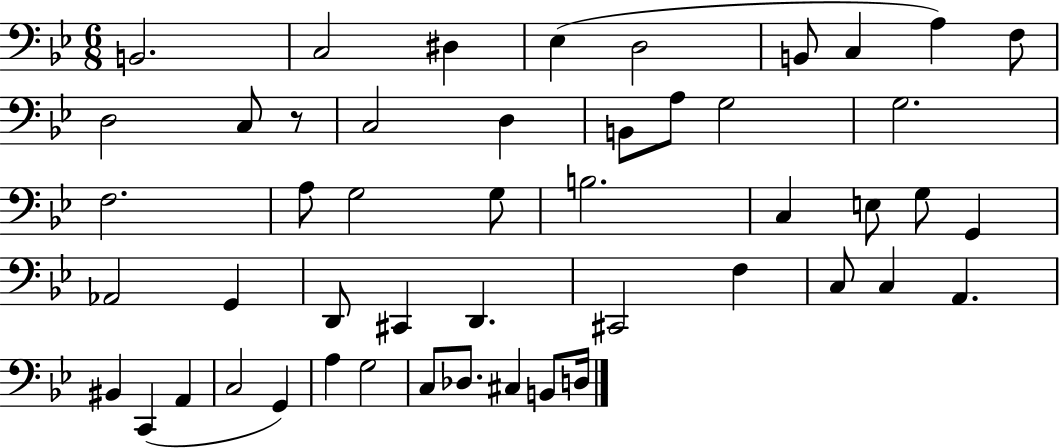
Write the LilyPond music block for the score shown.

{
  \clef bass
  \numericTimeSignature
  \time 6/8
  \key bes \major
  b,2. | c2 dis4 | ees4( d2 | b,8 c4 a4) f8 | \break d2 c8 r8 | c2 d4 | b,8 a8 g2 | g2. | \break f2. | a8 g2 g8 | b2. | c4 e8 g8 g,4 | \break aes,2 g,4 | d,8 cis,4 d,4. | cis,2 f4 | c8 c4 a,4. | \break bis,4 c,4( a,4 | c2 g,4) | a4 g2 | c8 des8. cis4 b,8 d16 | \break \bar "|."
}